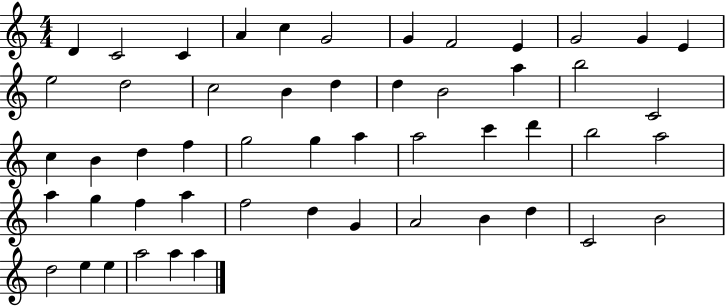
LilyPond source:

{
  \clef treble
  \numericTimeSignature
  \time 4/4
  \key c \major
  d'4 c'2 c'4 | a'4 c''4 g'2 | g'4 f'2 e'4 | g'2 g'4 e'4 | \break e''2 d''2 | c''2 b'4 d''4 | d''4 b'2 a''4 | b''2 c'2 | \break c''4 b'4 d''4 f''4 | g''2 g''4 a''4 | a''2 c'''4 d'''4 | b''2 a''2 | \break a''4 g''4 f''4 a''4 | f''2 d''4 g'4 | a'2 b'4 d''4 | c'2 b'2 | \break d''2 e''4 e''4 | a''2 a''4 a''4 | \bar "|."
}